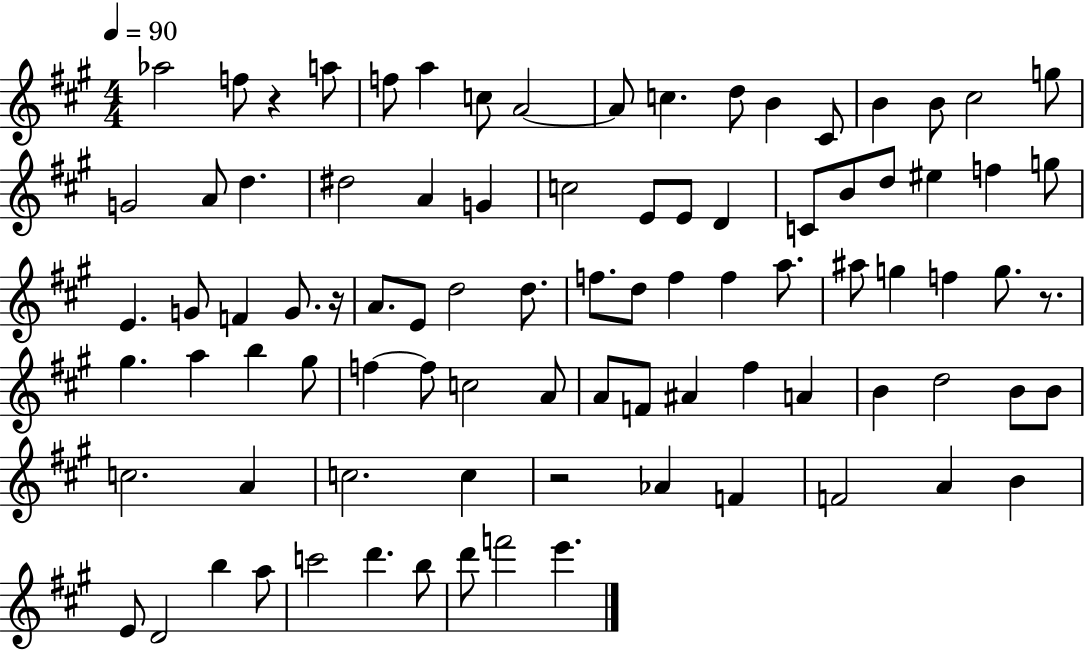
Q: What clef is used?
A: treble